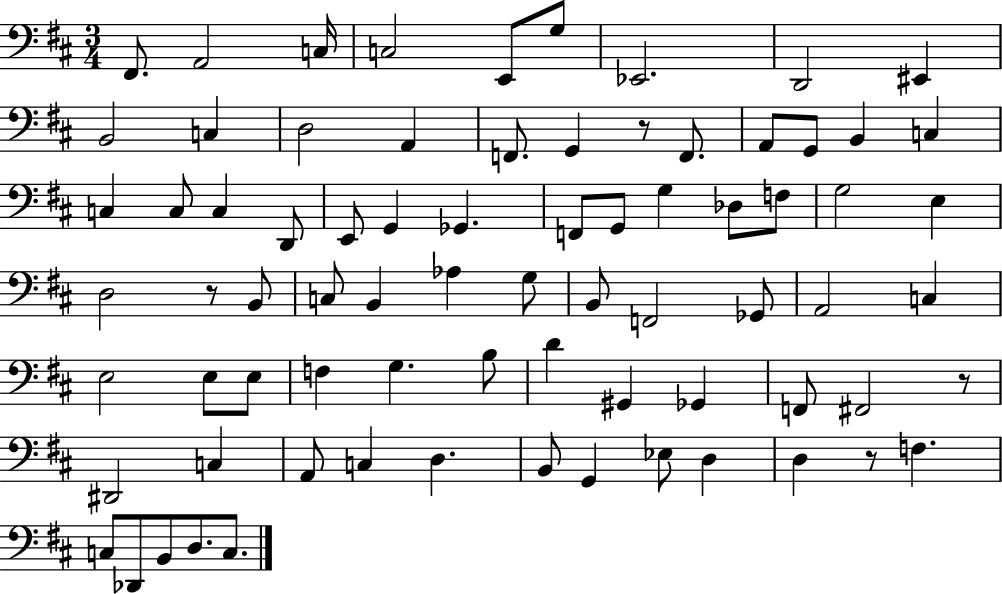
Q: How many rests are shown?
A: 4